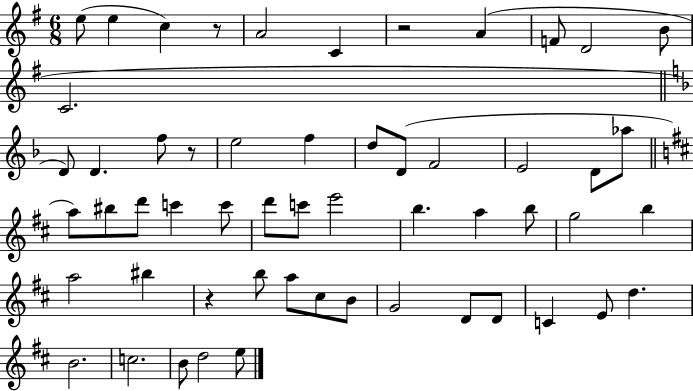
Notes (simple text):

E5/e E5/q C5/q R/e A4/h C4/q R/h A4/q F4/e D4/h B4/e C4/h. D4/e D4/q. F5/e R/e E5/h F5/q D5/e D4/e F4/h E4/h D4/e Ab5/e A5/e B#5/e D6/e C6/q C6/e D6/e C6/e E6/h B5/q. A5/q B5/e G5/h B5/q A5/h B#5/q R/q B5/e A5/e C#5/e B4/e G4/h D4/e D4/e C4/q E4/e D5/q. B4/h. C5/h. B4/e D5/h E5/e